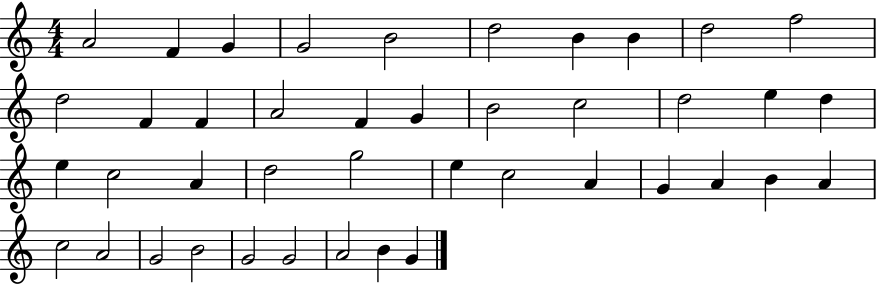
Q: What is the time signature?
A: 4/4